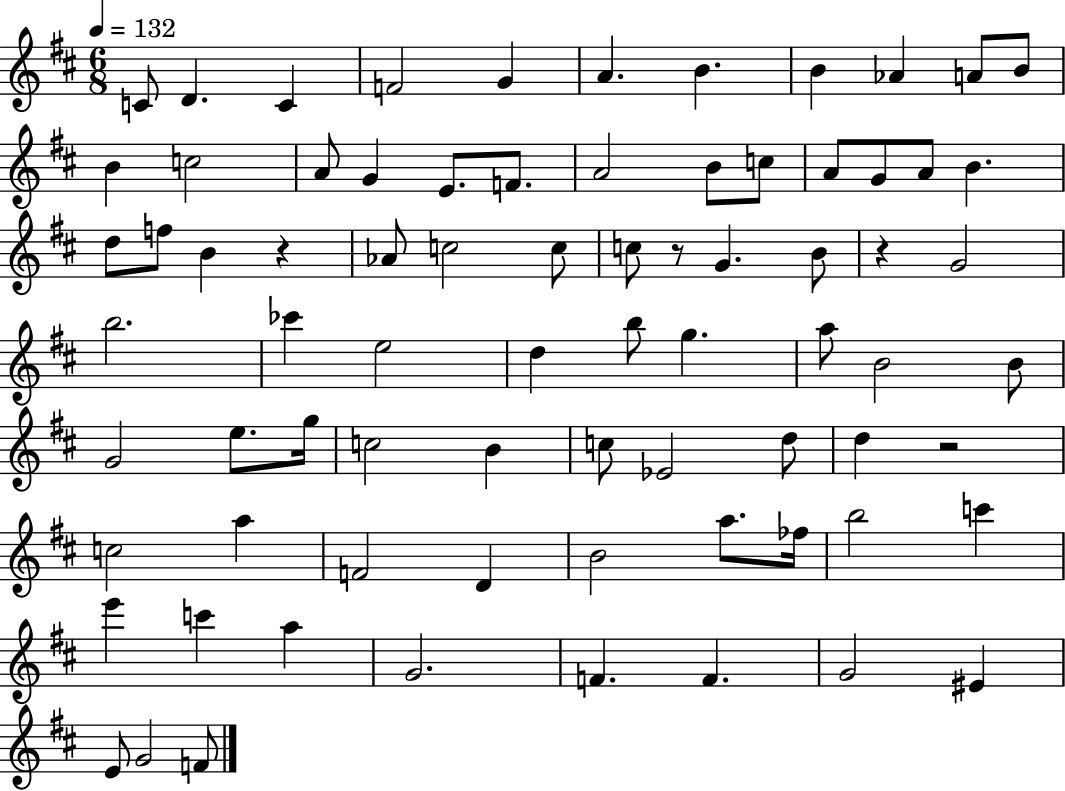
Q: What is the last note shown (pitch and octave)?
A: F4